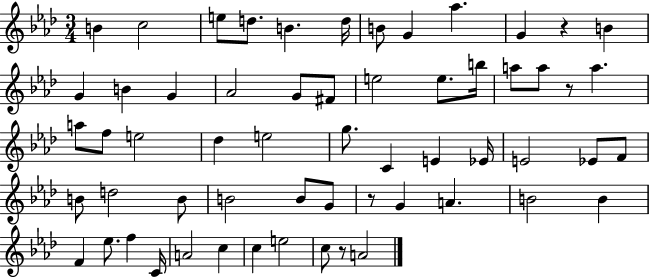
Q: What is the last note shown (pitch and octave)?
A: A4